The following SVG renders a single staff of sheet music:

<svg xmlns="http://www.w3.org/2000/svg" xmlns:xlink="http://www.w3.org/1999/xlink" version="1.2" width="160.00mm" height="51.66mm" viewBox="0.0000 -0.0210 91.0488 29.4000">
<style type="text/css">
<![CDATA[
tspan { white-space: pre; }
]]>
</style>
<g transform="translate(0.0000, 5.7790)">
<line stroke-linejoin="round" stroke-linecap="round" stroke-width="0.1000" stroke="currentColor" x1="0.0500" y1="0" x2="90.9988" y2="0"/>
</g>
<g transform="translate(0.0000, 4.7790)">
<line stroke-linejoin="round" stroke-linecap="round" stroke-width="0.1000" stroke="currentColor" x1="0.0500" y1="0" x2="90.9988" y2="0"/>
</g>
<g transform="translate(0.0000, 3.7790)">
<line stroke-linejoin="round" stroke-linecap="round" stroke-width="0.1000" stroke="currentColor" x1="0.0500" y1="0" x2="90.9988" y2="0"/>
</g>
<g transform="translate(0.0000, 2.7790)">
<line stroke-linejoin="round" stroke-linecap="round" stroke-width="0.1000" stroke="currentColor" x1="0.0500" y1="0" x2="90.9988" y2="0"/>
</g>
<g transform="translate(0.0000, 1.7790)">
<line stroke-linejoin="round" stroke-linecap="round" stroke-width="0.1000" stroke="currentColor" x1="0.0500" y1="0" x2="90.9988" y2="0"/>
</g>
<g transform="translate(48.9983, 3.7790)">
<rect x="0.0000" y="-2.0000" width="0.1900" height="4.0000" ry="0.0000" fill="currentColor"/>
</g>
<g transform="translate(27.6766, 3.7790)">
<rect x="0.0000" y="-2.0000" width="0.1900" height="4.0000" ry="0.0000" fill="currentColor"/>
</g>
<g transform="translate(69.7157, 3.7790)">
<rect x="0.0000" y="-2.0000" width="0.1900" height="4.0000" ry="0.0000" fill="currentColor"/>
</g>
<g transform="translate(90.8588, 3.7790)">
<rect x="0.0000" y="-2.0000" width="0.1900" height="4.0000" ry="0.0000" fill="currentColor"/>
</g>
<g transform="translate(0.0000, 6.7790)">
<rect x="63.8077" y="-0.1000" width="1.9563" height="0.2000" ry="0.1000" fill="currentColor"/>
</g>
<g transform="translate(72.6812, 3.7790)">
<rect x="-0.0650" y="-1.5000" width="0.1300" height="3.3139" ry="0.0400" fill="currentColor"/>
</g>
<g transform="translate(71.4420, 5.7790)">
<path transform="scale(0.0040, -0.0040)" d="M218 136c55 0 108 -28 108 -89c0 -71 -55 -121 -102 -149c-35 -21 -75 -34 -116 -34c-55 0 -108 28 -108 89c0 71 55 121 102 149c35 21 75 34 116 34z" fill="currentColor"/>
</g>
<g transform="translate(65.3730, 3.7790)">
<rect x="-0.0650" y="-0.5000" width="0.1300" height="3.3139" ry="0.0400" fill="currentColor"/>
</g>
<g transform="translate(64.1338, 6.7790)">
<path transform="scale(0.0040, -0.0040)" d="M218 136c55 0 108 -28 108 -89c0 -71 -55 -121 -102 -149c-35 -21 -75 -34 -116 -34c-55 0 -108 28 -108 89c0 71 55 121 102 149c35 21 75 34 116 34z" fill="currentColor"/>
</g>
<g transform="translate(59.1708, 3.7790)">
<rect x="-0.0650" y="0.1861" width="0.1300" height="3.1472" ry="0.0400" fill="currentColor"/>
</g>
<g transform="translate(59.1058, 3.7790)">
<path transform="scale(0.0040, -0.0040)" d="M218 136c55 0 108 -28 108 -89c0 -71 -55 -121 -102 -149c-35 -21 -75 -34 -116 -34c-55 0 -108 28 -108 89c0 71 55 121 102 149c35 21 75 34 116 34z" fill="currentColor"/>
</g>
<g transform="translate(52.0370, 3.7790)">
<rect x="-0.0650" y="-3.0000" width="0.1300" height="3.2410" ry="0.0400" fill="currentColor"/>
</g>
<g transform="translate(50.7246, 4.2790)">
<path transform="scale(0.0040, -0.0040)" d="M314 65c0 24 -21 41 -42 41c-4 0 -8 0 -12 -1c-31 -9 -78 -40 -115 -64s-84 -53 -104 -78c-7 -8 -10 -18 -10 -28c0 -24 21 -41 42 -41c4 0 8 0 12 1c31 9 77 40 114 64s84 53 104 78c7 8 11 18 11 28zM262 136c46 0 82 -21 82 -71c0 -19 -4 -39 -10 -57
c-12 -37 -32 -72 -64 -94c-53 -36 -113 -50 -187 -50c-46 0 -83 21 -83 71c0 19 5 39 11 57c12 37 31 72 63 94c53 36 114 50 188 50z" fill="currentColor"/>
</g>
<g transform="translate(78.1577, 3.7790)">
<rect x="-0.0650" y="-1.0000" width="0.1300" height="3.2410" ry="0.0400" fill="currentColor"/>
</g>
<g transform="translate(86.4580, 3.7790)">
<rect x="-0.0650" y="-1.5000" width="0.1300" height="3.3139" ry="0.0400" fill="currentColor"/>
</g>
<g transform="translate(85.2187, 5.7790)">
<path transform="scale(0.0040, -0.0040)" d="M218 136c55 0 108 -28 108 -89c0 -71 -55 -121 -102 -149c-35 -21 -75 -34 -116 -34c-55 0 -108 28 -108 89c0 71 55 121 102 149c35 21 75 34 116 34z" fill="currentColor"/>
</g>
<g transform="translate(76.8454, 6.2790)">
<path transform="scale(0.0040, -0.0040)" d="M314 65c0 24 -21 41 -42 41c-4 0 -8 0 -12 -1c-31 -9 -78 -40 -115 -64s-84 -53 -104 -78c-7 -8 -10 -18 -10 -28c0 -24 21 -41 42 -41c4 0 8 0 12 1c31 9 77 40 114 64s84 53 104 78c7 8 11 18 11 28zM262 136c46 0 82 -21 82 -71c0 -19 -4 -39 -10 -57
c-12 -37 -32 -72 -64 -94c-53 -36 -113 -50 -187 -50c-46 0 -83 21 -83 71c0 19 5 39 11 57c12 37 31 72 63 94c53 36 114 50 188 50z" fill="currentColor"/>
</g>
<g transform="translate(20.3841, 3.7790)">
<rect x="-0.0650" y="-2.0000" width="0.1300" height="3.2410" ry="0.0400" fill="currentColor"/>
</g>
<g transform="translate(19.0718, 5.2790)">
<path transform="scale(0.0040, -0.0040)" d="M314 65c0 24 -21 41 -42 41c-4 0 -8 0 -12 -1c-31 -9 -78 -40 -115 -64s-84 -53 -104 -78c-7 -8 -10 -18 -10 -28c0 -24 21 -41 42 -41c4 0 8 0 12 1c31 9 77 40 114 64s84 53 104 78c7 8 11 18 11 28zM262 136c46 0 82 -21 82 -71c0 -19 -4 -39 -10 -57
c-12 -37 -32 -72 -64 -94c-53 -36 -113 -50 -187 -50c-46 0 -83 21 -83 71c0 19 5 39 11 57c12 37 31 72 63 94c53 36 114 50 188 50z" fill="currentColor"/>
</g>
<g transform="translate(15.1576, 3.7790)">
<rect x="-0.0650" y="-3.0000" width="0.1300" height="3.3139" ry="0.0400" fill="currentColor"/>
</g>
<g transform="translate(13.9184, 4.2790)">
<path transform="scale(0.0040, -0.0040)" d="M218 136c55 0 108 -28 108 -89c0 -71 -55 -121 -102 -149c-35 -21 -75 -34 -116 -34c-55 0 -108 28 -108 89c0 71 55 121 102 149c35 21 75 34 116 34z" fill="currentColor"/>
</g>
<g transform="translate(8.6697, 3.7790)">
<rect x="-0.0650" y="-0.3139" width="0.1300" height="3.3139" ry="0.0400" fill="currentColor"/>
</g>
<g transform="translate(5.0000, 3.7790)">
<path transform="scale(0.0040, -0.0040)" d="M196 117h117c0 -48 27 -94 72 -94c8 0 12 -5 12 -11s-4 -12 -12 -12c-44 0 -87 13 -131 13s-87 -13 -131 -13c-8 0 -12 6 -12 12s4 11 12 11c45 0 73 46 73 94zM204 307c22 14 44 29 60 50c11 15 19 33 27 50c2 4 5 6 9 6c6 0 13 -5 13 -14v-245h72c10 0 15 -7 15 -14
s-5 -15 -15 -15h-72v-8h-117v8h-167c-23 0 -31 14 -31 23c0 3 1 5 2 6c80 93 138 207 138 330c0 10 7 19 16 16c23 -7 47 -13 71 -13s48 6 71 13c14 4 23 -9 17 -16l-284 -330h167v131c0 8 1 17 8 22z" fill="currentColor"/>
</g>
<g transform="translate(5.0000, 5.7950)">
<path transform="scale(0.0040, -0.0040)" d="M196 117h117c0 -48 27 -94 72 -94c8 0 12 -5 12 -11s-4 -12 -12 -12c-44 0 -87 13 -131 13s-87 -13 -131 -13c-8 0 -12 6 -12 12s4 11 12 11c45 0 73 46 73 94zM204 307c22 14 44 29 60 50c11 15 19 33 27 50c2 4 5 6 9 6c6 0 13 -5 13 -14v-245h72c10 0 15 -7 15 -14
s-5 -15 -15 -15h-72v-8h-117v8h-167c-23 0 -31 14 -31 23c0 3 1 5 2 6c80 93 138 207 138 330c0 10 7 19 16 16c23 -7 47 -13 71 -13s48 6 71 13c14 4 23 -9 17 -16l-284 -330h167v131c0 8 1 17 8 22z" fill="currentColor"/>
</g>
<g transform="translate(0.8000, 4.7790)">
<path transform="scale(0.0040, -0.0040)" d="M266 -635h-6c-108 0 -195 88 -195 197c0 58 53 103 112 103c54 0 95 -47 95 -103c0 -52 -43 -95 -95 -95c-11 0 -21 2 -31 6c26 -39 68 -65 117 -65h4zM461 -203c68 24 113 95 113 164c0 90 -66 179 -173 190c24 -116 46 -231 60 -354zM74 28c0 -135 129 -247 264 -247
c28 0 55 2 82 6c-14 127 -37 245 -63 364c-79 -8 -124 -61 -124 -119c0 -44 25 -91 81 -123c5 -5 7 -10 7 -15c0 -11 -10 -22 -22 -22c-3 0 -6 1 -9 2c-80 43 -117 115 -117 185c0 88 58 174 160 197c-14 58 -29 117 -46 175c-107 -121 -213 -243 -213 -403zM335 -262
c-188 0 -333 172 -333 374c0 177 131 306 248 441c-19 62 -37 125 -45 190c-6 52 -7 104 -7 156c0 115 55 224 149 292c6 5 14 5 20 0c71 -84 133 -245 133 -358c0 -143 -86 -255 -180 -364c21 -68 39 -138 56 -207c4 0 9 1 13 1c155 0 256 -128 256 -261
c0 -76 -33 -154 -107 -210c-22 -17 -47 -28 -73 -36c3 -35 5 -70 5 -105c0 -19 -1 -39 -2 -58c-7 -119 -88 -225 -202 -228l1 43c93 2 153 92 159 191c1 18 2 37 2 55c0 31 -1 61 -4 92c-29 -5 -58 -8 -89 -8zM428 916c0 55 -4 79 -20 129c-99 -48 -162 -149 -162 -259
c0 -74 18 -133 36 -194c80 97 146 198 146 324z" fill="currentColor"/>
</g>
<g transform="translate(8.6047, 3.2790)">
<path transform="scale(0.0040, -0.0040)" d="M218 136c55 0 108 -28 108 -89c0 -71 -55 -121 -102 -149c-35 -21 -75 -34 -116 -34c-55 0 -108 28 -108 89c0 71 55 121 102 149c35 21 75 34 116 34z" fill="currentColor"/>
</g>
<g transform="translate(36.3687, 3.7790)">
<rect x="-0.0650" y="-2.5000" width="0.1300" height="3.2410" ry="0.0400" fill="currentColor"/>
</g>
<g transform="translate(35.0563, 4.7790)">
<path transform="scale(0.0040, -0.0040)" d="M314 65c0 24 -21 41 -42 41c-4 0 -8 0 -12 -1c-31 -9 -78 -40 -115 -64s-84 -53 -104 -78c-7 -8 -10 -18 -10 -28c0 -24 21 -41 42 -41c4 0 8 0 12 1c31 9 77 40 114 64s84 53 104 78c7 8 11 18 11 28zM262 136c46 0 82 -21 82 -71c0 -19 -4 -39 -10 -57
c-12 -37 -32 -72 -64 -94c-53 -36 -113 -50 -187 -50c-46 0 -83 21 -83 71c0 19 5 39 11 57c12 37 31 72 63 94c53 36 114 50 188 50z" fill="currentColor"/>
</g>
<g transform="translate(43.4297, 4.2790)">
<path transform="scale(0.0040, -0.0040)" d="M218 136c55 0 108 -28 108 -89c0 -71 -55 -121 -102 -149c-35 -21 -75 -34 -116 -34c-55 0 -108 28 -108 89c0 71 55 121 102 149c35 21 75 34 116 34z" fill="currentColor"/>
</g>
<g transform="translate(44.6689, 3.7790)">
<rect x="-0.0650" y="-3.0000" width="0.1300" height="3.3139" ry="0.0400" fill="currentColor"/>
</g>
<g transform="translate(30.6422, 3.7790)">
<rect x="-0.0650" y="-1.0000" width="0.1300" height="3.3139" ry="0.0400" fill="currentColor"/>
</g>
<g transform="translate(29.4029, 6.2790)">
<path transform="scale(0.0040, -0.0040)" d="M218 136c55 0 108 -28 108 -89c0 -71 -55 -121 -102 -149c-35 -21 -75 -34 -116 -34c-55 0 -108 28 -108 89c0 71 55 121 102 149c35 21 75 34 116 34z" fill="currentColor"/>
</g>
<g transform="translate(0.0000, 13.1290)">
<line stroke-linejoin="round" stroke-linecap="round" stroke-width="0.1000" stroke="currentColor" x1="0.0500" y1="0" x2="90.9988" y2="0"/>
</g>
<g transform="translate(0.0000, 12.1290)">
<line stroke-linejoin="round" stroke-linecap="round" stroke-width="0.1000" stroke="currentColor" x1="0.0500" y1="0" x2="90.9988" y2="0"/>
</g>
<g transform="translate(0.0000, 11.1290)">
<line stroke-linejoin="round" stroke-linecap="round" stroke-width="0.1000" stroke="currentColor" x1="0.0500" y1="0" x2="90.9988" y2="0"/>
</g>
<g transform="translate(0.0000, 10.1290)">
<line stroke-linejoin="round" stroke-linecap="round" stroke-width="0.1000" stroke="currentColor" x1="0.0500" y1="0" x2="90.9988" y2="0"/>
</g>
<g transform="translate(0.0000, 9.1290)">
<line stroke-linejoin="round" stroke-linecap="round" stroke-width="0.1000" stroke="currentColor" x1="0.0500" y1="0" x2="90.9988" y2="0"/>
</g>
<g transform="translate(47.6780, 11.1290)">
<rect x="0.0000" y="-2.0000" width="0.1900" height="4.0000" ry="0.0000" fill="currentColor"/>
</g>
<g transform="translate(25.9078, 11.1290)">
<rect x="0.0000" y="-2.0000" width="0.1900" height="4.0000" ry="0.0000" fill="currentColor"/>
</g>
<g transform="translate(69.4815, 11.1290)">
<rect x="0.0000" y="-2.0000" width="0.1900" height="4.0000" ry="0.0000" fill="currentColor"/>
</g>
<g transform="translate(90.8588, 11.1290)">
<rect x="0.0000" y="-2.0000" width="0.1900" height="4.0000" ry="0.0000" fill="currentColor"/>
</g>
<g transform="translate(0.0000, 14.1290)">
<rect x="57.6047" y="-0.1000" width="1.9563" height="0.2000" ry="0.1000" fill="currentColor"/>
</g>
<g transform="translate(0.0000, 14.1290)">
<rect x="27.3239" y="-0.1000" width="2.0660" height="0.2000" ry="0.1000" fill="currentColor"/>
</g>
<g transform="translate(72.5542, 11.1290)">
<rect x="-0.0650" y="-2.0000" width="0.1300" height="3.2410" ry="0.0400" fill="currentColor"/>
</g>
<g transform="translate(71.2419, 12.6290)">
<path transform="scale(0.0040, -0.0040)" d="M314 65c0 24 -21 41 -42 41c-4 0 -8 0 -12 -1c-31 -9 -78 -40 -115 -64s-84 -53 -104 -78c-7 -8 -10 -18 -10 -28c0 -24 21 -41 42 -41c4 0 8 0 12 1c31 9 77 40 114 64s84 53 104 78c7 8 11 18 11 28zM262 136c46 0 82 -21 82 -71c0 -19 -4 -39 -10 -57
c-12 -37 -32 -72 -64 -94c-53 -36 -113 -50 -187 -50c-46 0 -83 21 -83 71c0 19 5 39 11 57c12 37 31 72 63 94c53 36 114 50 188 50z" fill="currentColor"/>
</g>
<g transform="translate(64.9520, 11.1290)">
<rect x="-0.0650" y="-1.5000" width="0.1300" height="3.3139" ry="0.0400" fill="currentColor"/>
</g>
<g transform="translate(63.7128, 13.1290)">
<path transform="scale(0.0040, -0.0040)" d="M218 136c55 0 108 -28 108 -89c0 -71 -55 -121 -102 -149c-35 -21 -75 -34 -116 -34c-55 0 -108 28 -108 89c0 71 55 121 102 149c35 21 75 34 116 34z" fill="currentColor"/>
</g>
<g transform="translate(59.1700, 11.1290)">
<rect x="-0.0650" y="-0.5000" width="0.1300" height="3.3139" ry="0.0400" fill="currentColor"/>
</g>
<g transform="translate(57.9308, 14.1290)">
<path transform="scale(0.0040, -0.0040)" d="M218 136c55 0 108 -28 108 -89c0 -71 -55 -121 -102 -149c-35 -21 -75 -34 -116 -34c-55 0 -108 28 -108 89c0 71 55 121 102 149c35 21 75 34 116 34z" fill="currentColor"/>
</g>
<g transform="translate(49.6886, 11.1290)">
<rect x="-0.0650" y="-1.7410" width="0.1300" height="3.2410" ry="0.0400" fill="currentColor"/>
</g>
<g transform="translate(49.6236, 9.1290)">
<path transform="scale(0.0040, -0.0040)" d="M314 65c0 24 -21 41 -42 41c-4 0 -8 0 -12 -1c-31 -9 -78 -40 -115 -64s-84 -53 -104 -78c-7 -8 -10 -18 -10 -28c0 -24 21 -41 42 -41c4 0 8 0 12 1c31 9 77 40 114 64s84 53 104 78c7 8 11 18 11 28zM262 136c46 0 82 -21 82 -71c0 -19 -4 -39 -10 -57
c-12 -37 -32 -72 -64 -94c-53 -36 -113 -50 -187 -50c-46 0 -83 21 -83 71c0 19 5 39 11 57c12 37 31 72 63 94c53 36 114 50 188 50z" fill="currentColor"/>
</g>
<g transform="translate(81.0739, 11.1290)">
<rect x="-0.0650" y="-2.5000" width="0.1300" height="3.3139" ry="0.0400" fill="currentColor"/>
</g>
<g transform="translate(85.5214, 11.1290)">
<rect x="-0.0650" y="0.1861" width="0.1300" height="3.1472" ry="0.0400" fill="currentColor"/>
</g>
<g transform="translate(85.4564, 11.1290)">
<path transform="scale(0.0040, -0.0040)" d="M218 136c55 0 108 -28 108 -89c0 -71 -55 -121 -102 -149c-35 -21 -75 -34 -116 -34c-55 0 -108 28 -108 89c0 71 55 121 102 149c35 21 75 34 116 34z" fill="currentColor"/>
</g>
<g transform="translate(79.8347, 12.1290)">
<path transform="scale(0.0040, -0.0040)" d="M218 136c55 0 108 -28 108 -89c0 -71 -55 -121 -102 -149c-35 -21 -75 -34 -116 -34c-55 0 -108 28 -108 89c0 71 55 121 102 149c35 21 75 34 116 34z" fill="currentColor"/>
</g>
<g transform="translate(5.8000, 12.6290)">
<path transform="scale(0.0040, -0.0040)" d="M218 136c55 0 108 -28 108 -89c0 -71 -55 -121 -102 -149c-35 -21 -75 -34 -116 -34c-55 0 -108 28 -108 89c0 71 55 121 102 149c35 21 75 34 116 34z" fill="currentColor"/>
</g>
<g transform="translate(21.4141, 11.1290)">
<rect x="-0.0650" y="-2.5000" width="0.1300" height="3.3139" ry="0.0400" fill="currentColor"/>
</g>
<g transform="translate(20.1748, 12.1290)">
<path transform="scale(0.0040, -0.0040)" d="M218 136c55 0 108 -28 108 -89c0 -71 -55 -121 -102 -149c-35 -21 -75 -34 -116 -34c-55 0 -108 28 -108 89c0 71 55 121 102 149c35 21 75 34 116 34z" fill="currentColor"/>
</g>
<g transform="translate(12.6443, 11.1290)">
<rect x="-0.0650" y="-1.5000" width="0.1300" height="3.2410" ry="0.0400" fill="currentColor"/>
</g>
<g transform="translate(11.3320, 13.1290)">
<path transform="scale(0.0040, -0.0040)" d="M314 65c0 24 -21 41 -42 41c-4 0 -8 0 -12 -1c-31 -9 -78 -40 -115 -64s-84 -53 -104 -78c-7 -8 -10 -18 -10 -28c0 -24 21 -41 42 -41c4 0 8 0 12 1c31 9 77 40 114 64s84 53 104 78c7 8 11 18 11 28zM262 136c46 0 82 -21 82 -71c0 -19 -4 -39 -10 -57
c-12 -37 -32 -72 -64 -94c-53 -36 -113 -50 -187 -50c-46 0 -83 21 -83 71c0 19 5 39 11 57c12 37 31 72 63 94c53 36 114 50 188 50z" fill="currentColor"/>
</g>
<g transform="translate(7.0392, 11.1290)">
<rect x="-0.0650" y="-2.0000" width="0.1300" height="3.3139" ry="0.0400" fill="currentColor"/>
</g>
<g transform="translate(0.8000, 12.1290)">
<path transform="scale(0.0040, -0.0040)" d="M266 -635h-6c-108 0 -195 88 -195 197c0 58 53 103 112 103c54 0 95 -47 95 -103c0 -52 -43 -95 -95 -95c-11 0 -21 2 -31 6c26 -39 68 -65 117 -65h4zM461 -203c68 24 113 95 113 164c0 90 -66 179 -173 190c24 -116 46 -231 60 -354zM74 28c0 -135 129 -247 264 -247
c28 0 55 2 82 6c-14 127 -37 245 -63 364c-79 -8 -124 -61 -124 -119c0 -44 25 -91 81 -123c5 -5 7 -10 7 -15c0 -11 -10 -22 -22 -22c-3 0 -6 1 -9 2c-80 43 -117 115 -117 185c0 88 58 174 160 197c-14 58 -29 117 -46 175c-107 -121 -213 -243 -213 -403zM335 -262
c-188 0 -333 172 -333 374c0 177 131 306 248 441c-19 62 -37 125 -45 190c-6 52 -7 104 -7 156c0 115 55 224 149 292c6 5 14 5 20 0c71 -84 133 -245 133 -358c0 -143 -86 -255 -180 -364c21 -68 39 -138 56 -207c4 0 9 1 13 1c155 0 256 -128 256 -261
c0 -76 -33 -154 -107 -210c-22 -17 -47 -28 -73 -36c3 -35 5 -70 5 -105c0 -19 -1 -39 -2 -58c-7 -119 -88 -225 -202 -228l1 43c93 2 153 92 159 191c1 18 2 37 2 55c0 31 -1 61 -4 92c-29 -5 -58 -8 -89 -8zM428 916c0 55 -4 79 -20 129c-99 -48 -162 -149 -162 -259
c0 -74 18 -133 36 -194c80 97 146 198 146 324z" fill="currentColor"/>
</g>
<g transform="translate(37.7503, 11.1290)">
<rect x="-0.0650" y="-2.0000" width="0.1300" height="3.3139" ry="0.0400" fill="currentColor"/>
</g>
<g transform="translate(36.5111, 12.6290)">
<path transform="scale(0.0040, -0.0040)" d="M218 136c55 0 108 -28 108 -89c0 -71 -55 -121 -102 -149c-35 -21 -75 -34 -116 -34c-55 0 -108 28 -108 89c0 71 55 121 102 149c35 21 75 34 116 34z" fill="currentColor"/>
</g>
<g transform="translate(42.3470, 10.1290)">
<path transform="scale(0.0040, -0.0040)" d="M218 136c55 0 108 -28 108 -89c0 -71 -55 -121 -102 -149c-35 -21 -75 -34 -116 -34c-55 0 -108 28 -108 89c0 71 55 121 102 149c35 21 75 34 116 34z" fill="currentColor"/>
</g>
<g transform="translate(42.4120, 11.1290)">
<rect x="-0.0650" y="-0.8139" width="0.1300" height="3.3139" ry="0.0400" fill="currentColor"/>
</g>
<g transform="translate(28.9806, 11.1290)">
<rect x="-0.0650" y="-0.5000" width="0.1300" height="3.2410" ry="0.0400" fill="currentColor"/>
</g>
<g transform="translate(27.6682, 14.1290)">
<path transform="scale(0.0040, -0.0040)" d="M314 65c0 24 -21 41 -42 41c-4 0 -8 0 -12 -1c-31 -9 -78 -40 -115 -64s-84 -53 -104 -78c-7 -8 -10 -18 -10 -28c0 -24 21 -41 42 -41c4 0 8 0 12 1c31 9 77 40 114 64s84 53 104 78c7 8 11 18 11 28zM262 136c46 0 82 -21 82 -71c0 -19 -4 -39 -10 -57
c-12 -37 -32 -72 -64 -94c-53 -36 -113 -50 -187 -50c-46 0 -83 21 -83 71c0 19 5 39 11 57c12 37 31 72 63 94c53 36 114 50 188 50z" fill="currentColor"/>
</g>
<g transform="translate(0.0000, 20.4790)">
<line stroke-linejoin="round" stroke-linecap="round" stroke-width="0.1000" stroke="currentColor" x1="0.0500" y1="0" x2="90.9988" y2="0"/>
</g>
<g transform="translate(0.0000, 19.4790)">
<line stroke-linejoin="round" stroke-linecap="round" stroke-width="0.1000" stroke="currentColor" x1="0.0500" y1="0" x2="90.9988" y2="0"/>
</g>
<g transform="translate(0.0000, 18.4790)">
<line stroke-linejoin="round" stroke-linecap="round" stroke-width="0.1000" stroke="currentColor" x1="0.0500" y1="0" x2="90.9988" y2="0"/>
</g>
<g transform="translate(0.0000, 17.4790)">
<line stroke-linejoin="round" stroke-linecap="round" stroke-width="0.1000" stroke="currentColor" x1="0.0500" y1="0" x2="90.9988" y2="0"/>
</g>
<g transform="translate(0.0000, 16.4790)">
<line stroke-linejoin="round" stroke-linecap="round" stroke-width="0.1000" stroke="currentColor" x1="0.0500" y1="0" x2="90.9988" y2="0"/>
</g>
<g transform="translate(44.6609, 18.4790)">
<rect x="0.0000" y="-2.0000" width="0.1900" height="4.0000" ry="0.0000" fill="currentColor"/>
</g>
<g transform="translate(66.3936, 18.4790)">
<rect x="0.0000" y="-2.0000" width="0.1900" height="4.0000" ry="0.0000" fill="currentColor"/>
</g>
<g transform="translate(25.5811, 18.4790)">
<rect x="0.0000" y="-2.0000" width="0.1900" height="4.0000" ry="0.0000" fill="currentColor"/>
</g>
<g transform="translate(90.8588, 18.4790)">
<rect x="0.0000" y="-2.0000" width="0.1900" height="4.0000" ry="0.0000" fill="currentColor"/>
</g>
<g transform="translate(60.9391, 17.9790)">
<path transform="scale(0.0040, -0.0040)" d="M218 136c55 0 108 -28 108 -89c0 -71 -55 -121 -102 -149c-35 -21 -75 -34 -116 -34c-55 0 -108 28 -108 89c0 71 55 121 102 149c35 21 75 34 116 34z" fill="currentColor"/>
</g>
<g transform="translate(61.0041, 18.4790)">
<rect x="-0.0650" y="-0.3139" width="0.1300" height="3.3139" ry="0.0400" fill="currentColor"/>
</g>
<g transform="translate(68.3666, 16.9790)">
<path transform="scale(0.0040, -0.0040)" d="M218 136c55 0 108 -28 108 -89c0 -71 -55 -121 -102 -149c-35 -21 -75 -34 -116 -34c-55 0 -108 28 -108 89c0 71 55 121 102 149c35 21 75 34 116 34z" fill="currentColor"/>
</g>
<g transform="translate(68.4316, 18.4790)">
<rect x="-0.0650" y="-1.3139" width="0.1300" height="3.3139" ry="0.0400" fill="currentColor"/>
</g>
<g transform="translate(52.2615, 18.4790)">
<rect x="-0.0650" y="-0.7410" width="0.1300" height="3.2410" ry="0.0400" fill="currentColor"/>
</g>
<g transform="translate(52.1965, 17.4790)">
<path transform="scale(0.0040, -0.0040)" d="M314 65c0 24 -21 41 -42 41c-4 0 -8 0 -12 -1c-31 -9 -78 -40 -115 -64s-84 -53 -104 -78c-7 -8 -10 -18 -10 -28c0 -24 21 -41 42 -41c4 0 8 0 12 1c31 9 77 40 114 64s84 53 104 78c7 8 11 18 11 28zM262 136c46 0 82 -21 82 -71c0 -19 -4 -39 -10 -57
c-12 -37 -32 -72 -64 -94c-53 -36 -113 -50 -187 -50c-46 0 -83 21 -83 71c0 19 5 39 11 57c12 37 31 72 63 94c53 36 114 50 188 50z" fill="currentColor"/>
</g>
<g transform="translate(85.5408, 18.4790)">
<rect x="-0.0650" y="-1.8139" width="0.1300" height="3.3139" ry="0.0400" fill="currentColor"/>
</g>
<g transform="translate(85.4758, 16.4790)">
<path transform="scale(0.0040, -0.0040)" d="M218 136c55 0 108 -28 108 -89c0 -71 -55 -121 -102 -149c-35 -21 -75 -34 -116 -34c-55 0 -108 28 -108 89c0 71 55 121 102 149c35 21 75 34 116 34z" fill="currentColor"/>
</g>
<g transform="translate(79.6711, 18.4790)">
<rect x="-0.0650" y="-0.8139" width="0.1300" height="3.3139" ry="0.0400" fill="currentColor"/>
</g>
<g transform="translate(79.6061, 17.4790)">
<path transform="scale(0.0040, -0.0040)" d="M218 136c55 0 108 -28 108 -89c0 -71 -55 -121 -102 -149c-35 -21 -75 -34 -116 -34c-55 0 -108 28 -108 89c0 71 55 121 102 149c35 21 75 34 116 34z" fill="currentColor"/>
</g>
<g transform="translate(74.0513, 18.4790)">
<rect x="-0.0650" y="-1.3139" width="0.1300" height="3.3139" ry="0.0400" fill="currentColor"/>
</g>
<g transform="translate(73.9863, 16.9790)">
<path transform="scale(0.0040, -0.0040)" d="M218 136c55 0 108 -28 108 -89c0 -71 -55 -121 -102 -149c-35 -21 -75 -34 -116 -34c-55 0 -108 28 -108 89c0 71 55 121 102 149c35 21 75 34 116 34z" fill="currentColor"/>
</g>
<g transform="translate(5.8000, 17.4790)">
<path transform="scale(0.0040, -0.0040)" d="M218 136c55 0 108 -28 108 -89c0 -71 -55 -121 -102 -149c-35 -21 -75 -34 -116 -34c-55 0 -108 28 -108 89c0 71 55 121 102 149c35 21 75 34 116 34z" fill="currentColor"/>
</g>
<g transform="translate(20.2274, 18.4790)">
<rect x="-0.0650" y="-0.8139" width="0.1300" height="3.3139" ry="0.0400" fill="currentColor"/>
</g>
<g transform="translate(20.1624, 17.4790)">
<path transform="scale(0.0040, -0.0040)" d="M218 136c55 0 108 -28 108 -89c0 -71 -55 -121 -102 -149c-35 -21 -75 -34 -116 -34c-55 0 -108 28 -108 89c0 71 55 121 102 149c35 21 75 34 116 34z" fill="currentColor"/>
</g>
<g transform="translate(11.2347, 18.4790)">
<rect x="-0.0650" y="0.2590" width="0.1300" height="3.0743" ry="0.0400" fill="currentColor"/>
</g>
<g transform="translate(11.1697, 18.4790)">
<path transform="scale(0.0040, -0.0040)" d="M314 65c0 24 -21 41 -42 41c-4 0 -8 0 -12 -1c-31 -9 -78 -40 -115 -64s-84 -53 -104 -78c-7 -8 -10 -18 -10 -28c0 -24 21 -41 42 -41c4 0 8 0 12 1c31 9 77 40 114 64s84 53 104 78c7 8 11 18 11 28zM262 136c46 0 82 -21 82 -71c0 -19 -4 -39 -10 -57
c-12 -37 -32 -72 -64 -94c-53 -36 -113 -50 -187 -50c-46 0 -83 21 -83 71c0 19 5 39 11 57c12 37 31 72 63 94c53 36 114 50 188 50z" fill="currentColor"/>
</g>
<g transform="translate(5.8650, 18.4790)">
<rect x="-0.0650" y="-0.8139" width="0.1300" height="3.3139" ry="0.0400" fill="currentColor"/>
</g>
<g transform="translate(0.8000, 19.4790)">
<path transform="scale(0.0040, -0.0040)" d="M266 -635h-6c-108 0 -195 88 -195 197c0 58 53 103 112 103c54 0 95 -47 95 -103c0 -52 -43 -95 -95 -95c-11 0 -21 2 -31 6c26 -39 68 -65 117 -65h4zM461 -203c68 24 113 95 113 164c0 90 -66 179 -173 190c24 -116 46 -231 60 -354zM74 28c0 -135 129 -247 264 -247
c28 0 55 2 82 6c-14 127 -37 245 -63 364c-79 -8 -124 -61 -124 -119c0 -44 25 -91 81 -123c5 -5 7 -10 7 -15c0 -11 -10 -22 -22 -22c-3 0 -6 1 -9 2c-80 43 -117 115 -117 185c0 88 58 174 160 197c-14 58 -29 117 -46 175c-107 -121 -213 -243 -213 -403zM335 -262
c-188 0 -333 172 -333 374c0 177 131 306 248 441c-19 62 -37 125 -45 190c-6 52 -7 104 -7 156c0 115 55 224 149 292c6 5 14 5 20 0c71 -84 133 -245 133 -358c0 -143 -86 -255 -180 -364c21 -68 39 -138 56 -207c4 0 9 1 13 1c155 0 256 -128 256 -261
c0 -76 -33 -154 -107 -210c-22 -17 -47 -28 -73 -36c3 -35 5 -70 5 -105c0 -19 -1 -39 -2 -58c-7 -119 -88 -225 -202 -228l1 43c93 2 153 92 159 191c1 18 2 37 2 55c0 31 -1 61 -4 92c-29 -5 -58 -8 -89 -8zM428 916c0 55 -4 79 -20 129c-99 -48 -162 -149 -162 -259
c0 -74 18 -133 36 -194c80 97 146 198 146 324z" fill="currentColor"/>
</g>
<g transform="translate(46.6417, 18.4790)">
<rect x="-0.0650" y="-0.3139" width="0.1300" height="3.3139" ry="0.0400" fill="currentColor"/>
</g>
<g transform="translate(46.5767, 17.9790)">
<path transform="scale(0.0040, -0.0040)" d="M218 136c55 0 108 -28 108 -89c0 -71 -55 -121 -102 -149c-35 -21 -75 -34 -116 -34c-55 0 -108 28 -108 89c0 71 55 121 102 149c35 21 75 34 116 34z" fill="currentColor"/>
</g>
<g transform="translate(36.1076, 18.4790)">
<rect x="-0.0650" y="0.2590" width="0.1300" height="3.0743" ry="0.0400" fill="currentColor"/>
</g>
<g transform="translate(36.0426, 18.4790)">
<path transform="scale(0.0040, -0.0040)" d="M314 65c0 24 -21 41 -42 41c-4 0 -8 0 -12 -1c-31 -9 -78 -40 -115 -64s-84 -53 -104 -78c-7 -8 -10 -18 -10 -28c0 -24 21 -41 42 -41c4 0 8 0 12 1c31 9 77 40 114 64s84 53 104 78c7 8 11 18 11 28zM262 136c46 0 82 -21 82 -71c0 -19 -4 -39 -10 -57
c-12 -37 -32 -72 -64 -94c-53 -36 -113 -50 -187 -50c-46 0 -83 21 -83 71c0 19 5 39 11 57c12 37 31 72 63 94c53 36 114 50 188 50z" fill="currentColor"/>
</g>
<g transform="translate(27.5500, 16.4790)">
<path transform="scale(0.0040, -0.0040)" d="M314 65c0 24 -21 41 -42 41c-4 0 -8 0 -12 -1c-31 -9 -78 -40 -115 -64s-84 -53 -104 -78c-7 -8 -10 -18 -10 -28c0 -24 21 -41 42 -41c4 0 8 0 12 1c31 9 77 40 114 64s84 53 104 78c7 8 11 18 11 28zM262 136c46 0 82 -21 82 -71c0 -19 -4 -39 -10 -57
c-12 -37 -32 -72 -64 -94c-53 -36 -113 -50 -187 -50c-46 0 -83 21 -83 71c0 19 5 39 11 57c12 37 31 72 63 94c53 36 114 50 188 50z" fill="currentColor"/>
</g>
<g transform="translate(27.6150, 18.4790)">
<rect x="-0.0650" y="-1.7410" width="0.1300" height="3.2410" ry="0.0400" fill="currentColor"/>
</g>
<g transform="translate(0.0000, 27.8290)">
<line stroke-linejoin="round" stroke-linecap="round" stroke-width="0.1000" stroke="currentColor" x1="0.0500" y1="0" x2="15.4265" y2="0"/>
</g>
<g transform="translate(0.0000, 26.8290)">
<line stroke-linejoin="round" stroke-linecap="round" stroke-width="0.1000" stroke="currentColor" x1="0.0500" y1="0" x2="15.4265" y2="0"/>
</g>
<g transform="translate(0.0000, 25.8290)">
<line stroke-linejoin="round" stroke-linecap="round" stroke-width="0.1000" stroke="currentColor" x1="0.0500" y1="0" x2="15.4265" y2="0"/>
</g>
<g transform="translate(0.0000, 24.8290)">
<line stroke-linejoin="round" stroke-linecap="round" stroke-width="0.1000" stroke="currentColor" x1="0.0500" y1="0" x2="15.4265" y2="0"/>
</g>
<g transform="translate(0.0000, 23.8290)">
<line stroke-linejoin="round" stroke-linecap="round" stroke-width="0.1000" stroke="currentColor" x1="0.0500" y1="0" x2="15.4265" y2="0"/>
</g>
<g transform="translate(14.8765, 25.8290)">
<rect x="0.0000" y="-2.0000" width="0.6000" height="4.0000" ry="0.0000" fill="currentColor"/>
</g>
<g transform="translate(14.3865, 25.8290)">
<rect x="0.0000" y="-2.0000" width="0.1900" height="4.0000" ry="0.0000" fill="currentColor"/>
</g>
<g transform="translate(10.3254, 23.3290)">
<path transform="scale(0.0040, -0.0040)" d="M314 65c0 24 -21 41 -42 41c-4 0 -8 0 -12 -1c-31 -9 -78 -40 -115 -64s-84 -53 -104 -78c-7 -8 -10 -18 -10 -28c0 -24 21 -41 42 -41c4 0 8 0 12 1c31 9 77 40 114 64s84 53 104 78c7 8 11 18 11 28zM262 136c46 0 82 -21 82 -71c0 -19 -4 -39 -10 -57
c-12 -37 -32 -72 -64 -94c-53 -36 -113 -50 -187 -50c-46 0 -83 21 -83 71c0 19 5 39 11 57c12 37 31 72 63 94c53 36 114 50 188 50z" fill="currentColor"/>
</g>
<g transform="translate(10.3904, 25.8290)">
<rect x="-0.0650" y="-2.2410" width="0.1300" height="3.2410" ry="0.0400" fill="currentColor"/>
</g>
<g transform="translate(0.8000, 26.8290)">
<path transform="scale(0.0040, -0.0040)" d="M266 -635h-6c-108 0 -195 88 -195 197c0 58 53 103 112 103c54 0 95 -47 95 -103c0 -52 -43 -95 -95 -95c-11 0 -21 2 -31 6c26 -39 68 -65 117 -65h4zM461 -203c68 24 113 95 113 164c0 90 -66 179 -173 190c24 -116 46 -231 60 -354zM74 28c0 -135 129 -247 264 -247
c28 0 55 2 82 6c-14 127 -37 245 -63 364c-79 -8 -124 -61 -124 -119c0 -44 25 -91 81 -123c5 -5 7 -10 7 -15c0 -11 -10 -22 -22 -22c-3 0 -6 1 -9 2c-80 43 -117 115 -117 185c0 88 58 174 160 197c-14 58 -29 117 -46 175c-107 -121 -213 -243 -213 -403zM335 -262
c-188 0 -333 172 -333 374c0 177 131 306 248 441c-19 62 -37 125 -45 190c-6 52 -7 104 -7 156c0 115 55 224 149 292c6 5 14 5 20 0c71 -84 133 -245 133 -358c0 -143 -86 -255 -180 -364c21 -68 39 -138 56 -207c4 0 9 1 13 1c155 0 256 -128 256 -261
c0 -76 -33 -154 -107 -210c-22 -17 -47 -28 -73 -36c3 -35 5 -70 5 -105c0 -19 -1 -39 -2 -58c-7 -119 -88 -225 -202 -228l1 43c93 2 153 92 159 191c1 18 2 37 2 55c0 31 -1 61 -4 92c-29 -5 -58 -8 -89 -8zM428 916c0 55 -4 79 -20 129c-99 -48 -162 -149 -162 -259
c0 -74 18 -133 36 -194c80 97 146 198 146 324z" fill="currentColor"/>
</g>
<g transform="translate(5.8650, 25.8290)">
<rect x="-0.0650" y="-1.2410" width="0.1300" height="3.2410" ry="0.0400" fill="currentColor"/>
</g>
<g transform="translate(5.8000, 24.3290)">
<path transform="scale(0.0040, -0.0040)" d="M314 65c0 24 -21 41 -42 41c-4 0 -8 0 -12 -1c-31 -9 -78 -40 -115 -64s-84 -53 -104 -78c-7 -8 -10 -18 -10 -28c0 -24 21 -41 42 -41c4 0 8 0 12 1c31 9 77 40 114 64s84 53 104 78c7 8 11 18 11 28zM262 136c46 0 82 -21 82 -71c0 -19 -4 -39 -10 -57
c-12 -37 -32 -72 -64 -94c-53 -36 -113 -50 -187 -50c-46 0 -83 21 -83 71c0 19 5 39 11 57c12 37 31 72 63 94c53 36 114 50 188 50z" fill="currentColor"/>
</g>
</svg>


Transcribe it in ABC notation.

X:1
T:
M:4/4
L:1/8
K:C
c2 A2 F4 | D2 G4 A2 | A4 B2 C2 | E2 D4 E2 |
F2 E4 G2 | C4 F2 d2 | f4 C2 E2 | F4 G2 B2 |
d2 B4 d2 | f4 B4 | c2 d4 c2 | e2 e2 d2 f2 |
e4 g4 |]